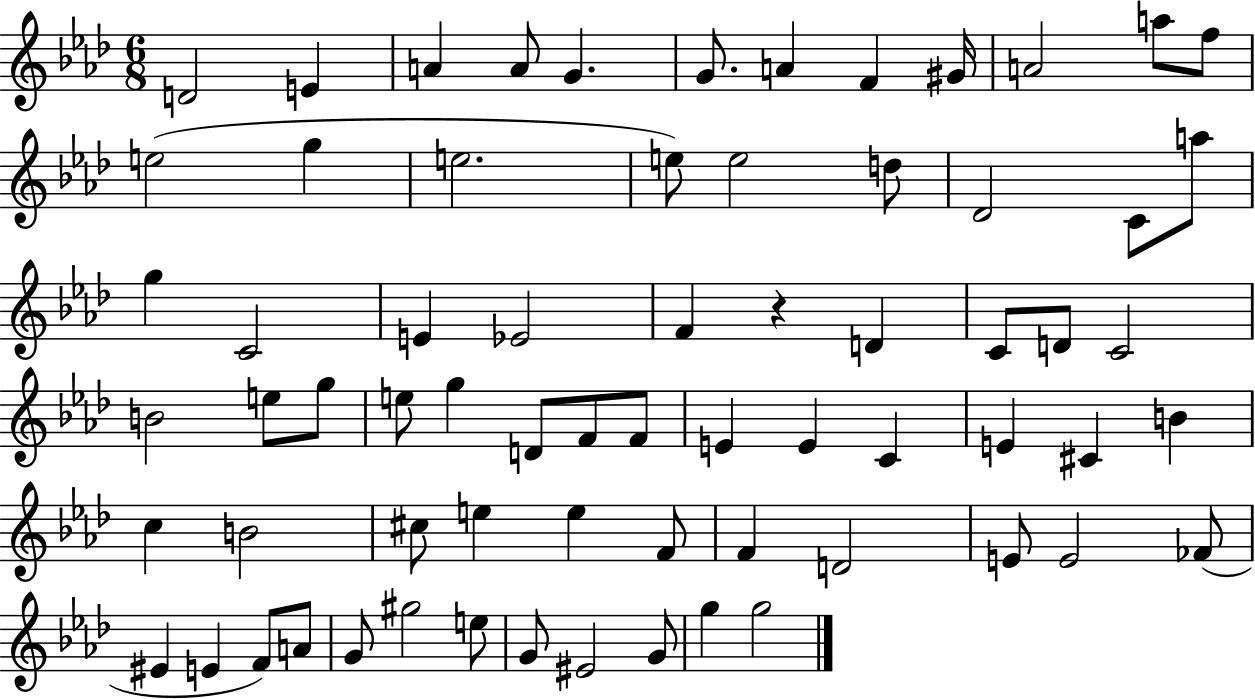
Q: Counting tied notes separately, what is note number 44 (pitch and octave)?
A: B4